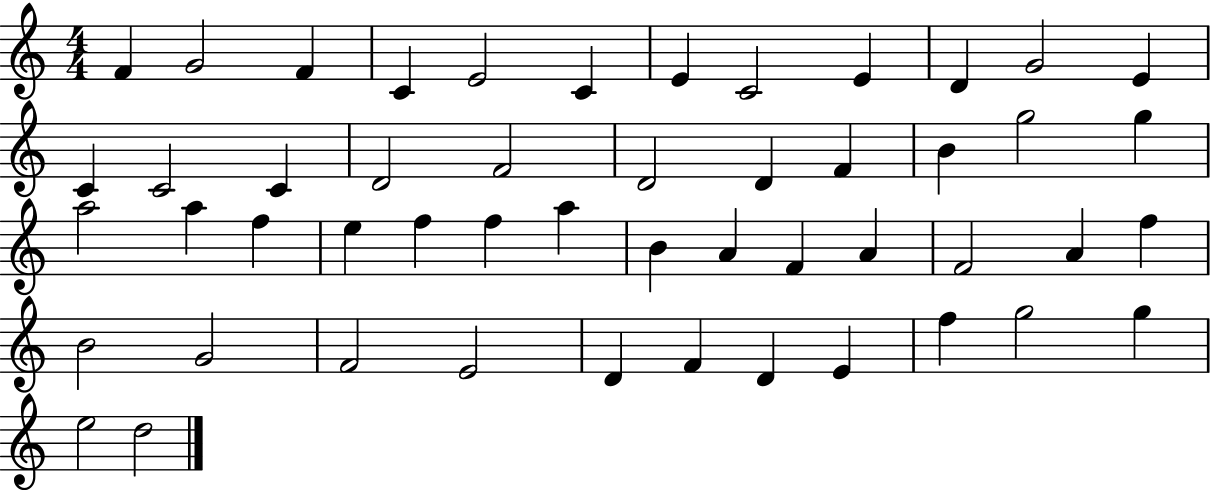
X:1
T:
M:4/4
L:1/8
K:C
F2 G4 F2 | C2 E4 C2 | E2 C4 E2 | D2 G4 E2 |
C2 C4 C2 | D4 F4 | D4 D2 F2 | B2 g4 g2 |
a4 a2 f2 | e2 f2 f2 a2 | B2 A2 F2 A2 | F4 A2 f2 |
B4 G4 | F4 E4 | D2 F2 D2 E2 | f2 g4 g2 |
e4 d4 |]